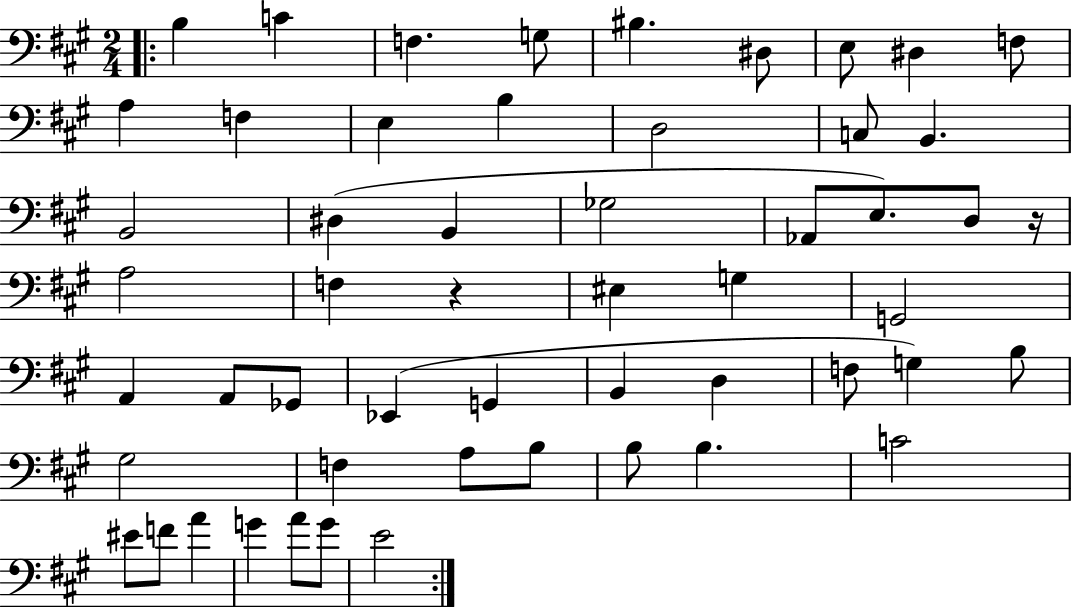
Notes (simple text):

B3/q C4/q F3/q. G3/e B#3/q. D#3/e E3/e D#3/q F3/e A3/q F3/q E3/q B3/q D3/h C3/e B2/q. B2/h D#3/q B2/q Gb3/h Ab2/e E3/e. D3/e R/s A3/h F3/q R/q E#3/q G3/q G2/h A2/q A2/e Gb2/e Eb2/q G2/q B2/q D3/q F3/e G3/q B3/e G#3/h F3/q A3/e B3/e B3/e B3/q. C4/h E#4/e F4/e A4/q G4/q A4/e G4/e E4/h